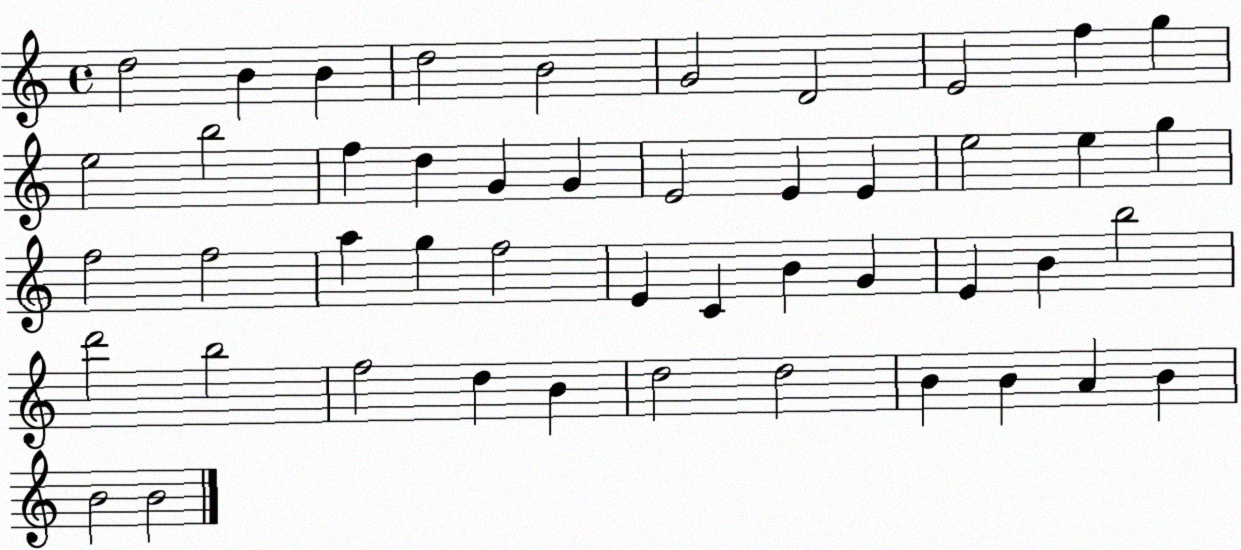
X:1
T:
M:C
L:1/8
K:C
d4 B2 B2 | d4 B4 | G4 D4 | E4 f2 g2 |
e4 b4 | f2 d2 G2 G2 | E4 E2 E2 | e4 e2 g2 |
f4 f4 | a2 g2 f4 | E2 C2 B2 G2 | E2 B2 b4 |
d'4 b4 | f4 d2 B2 | d4 d4 | B2 B2 A2 B2 |
B4 B4 |]